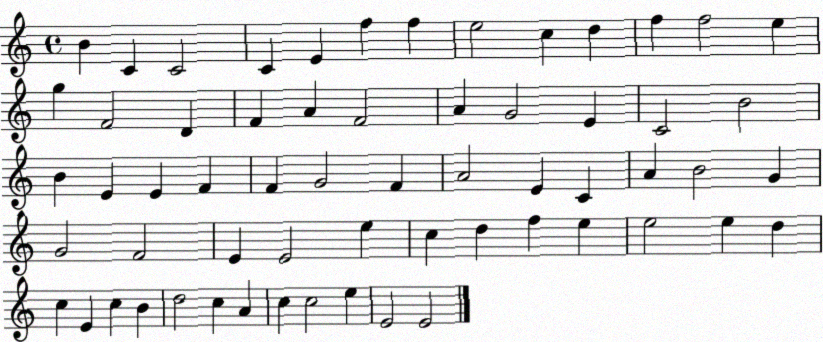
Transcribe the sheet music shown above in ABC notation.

X:1
T:
M:C
L:1/8
K:C
B2 C2 C4 | C2 E2 f2 f2 | e4 c2 d2 | f2 f4 e2 |
g2 F4 D2 | F2 A2 F4 | A2 G4 E2 | C4 B4 |
B2 E2 E2 F2 | F2 G4 F2 | A4 E2 C2 | A2 B4 G2 |
G4 F4 | E2 E4 e2 | c2 d2 f2 e2 | e4 e2 d2 |
c2 E2 c2 B2 | d4 c2 A2 | c2 c4 e2 | E4 E4 |]